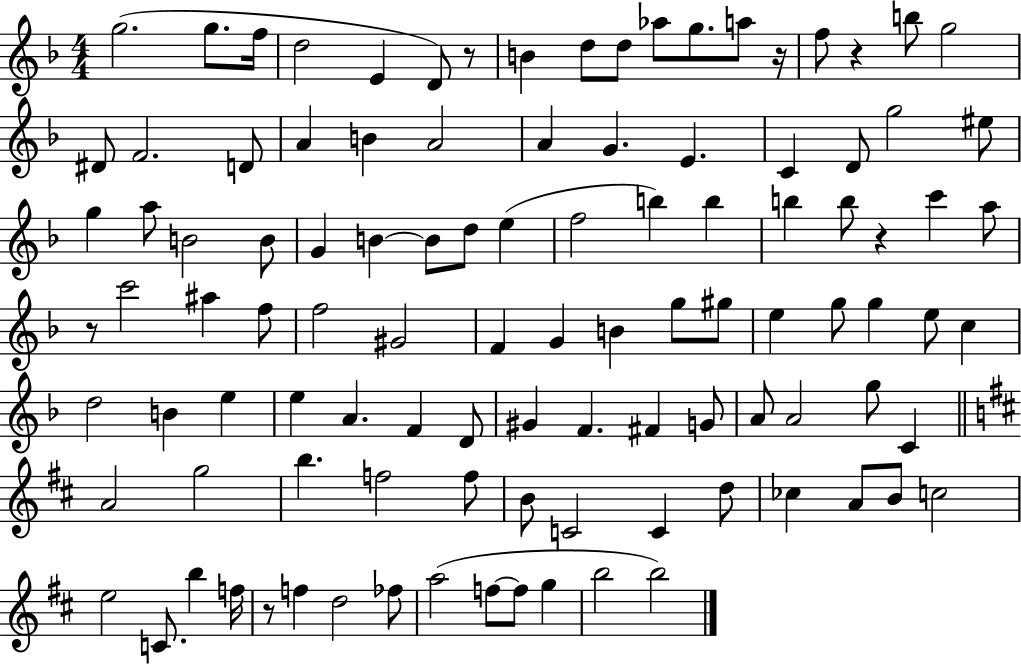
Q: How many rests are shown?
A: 6